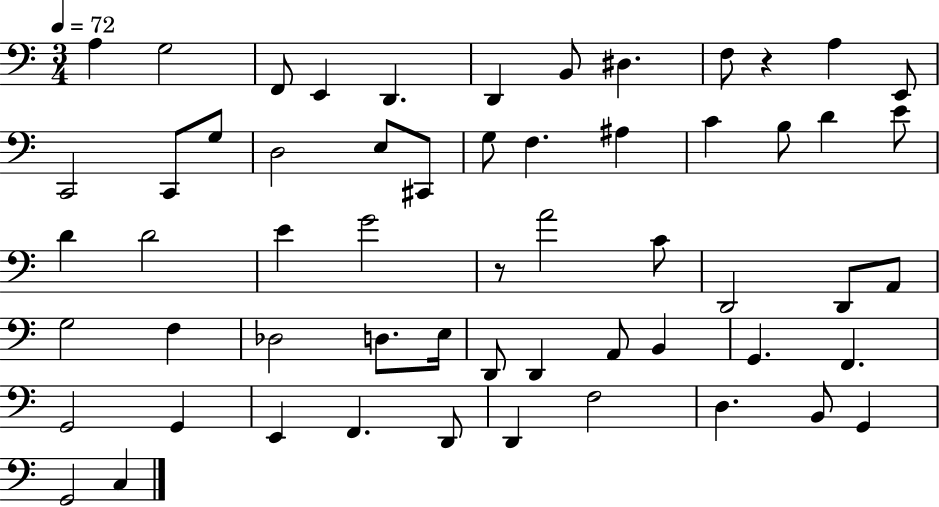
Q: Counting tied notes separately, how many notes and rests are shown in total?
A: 58